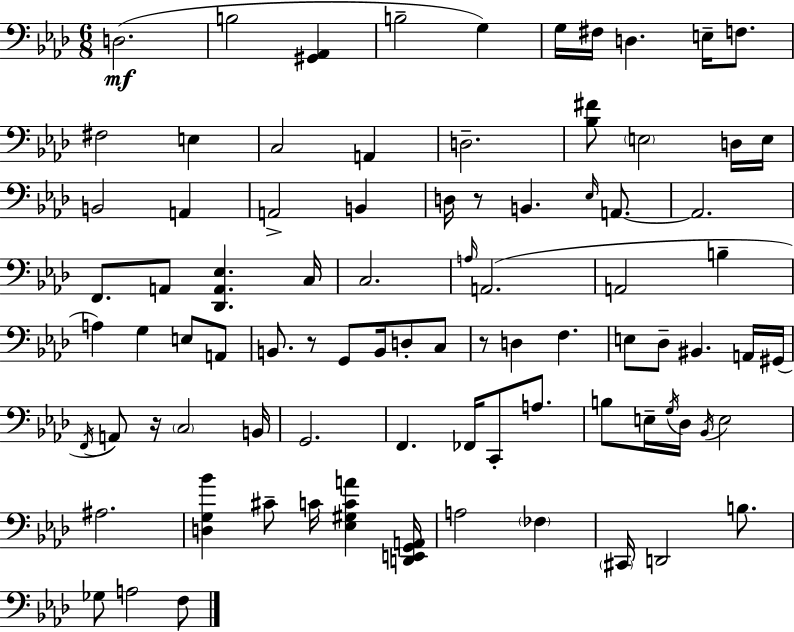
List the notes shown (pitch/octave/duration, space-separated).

D3/h. B3/h [G#2,Ab2]/q B3/h G3/q G3/s F#3/s D3/q. E3/s F3/e. F#3/h E3/q C3/h A2/q D3/h. [Bb3,F#4]/e E3/h D3/s E3/s B2/h A2/q A2/h B2/q D3/s R/e B2/q. {Eb3/s} A2/e. A2/h. F2/e. A2/e [Db2,A2,Eb3]/q. C3/s C3/h. {A3/s} A2/h. A2/h B3/q A3/q G3/q E3/e A2/e B2/e. R/e G2/e B2/s D3/e C3/e R/e D3/q F3/q. E3/e Db3/e B#2/q. A2/s G#2/s {F2/s} A2/e R/s C3/h B2/s G2/h. F2/q. Fb2/s C2/e A3/e. B3/e E3/s {G3/s} Db3/s {Bb2/s} E3/h A#3/h. [D3,G3,Bb4]/q C#4/e C4/s [Eb3,G#3,C4,A4]/q [D2,E2,G2,A2]/s A3/h Fb3/q C#2/s D2/h B3/e. Gb3/e A3/h F3/e